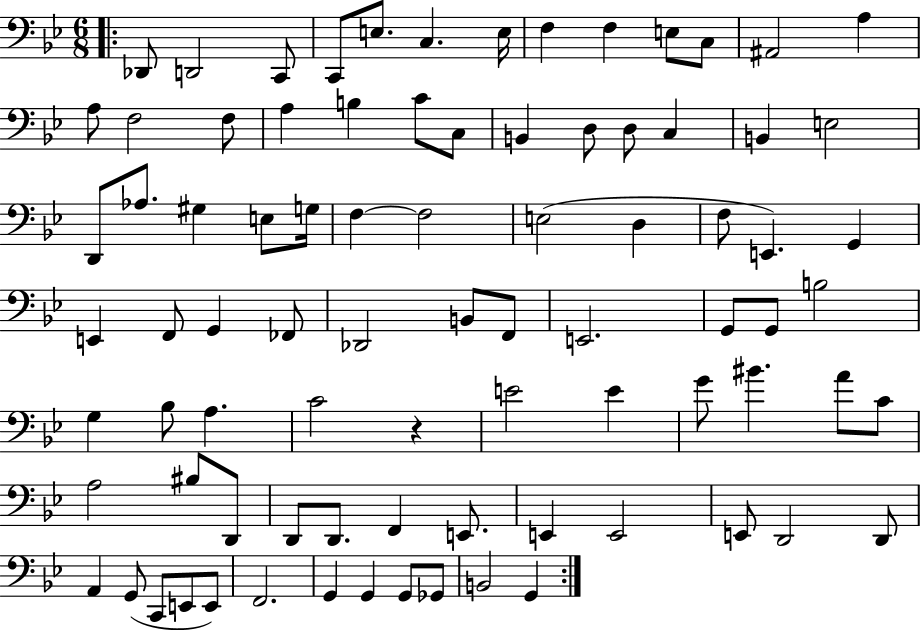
{
  \clef bass
  \numericTimeSignature
  \time 6/8
  \key bes \major
  \repeat volta 2 { \bar ".|:" des,8 d,2 c,8 | c,8 e8. c4. e16 | f4 f4 e8 c8 | ais,2 a4 | \break a8 f2 f8 | a4 b4 c'8 c8 | b,4 d8 d8 c4 | b,4 e2 | \break d,8 aes8. gis4 e8 g16 | f4~ f2 | e2( d4 | f8 e,4.) g,4 | \break e,4 f,8 g,4 fes,8 | des,2 b,8 f,8 | e,2. | g,8 g,8 b2 | \break g4 bes8 a4. | c'2 r4 | e'2 e'4 | g'8 bis'4. a'8 c'8 | \break a2 bis8 d,8 | d,8 d,8. f,4 e,8. | e,4 e,2 | e,8 d,2 d,8 | \break a,4 g,8( c,8 e,8 e,8) | f,2. | g,4 g,4 g,8 ges,8 | b,2 g,4 | \break }
}